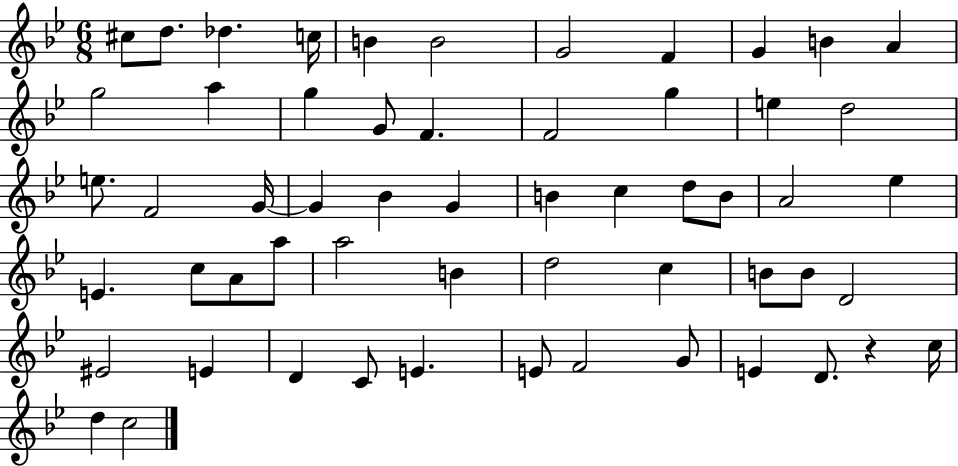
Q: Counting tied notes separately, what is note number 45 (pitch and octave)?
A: E4